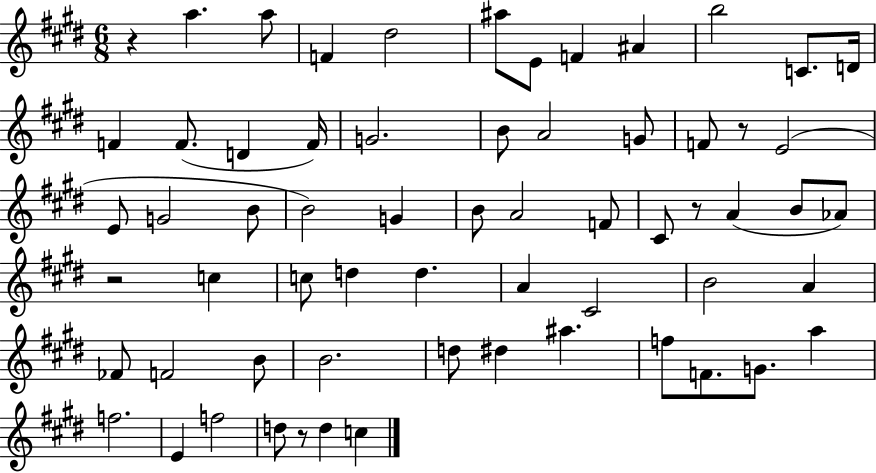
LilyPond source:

{
  \clef treble
  \numericTimeSignature
  \time 6/8
  \key e \major
  r4 a''4. a''8 | f'4 dis''2 | ais''8 e'8 f'4 ais'4 | b''2 c'8. d'16 | \break f'4 f'8.( d'4 f'16) | g'2. | b'8 a'2 g'8 | f'8 r8 e'2( | \break e'8 g'2 b'8 | b'2) g'4 | b'8 a'2 f'8 | cis'8 r8 a'4( b'8 aes'8) | \break r2 c''4 | c''8 d''4 d''4. | a'4 cis'2 | b'2 a'4 | \break fes'8 f'2 b'8 | b'2. | d''8 dis''4 ais''4. | f''8 f'8. g'8. a''4 | \break f''2. | e'4 f''2 | d''8 r8 d''4 c''4 | \bar "|."
}